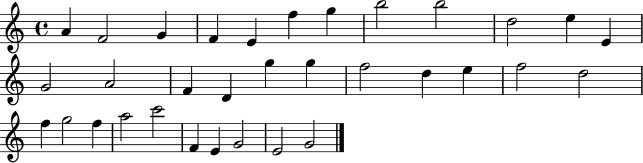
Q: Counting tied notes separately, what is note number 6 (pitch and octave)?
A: F5